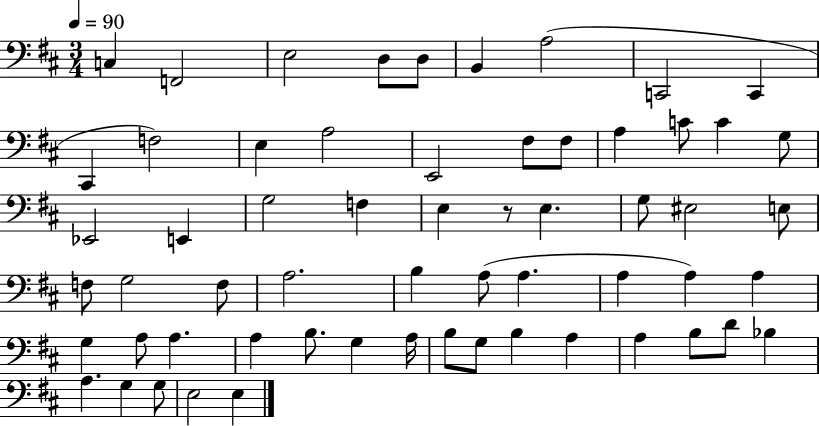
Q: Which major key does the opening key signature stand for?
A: D major